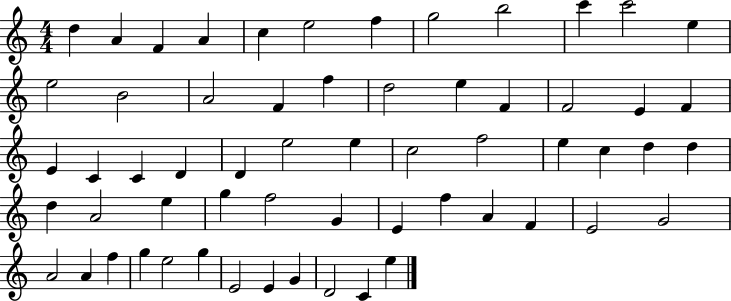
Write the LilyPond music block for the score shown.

{
  \clef treble
  \numericTimeSignature
  \time 4/4
  \key c \major
  d''4 a'4 f'4 a'4 | c''4 e''2 f''4 | g''2 b''2 | c'''4 c'''2 e''4 | \break e''2 b'2 | a'2 f'4 f''4 | d''2 e''4 f'4 | f'2 e'4 f'4 | \break e'4 c'4 c'4 d'4 | d'4 e''2 e''4 | c''2 f''2 | e''4 c''4 d''4 d''4 | \break d''4 a'2 e''4 | g''4 f''2 g'4 | e'4 f''4 a'4 f'4 | e'2 g'2 | \break a'2 a'4 f''4 | g''4 e''2 g''4 | e'2 e'4 g'4 | d'2 c'4 e''4 | \break \bar "|."
}